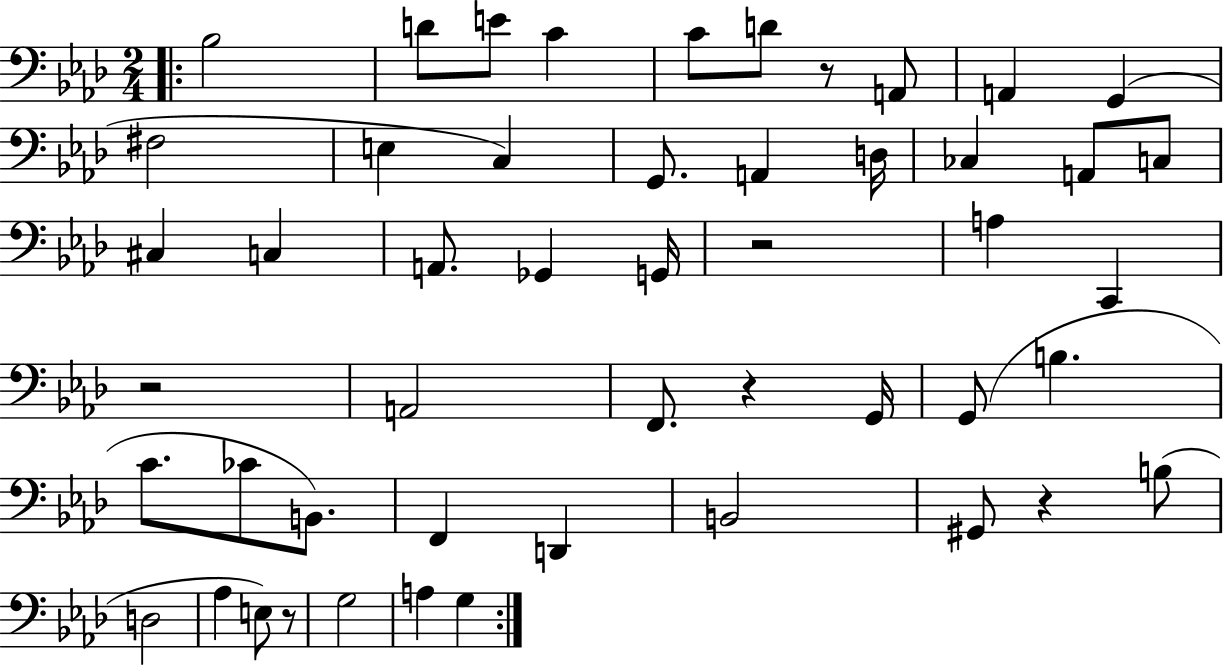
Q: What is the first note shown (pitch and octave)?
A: Bb3